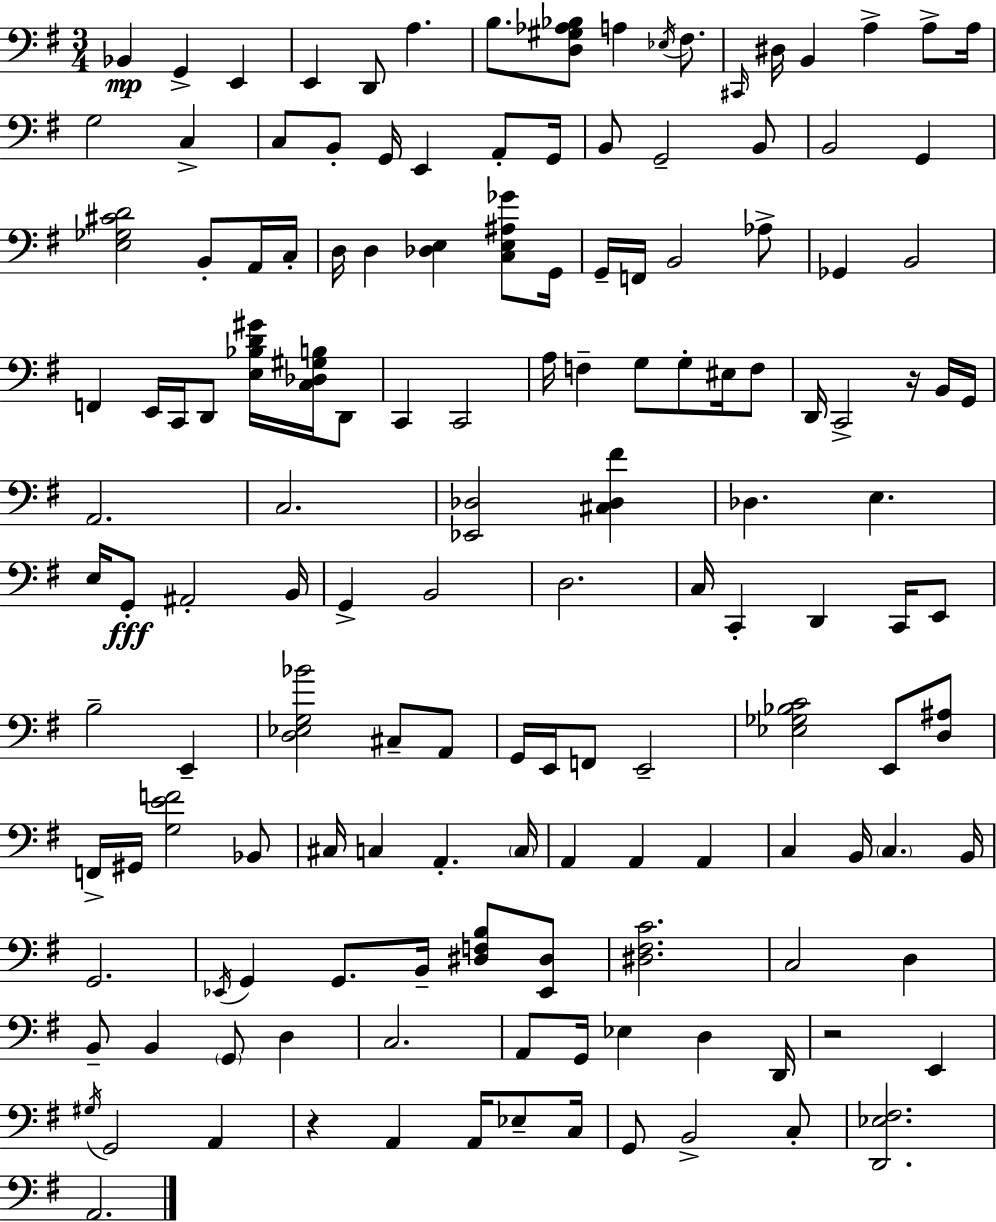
Bb2/q G2/q E2/q E2/q D2/e A3/q. B3/e. [D3,G#3,Ab3,Bb3]/e A3/q {Eb3/s} F#3/e. {C#2/s} D#3/s B2/q A3/q A3/e A3/s G3/h C3/q C3/e B2/e G2/s E2/q A2/e G2/s B2/e G2/h B2/e B2/h G2/q [E3,Gb3,C#4,D4]/h B2/e A2/s C3/s D3/s D3/q [Db3,E3]/q [C3,E3,A#3,Gb4]/e G2/s G2/s F2/s B2/h Ab3/e Gb2/q B2/h F2/q E2/s C2/s D2/e [E3,Bb3,D4,G#4]/s [C3,Db3,G#3,B3]/s D2/e C2/q C2/h A3/s F3/q G3/e G3/e E#3/s F3/e D2/s C2/h R/s B2/s G2/s A2/h. C3/h. [Eb2,Db3]/h [C#3,Db3,F#4]/q Db3/q. E3/q. E3/s G2/e A#2/h B2/s G2/q B2/h D3/h. C3/s C2/q D2/q C2/s E2/e B3/h E2/q [D3,Eb3,G3,Bb4]/h C#3/e A2/e G2/s E2/s F2/e E2/h [Eb3,Gb3,Bb3,C4]/h E2/e [D3,A#3]/e F2/s G#2/s [G3,E4,F4]/h Bb2/e C#3/s C3/q A2/q. C3/s A2/q A2/q A2/q C3/q B2/s C3/q. B2/s G2/h. {Eb2/s} G2/q G2/e. B2/s [D#3,F3,B3]/e [Eb2,D#3]/e [D#3,F#3,C4]/h. C3/h D3/q B2/e B2/q G2/e D3/q C3/h. A2/e G2/s Eb3/q D3/q D2/s R/h E2/q {G#3/s} G2/h A2/q R/q A2/q A2/s Eb3/e C3/s G2/e B2/h C3/e [D2,Eb3,F#3]/h. A2/h.